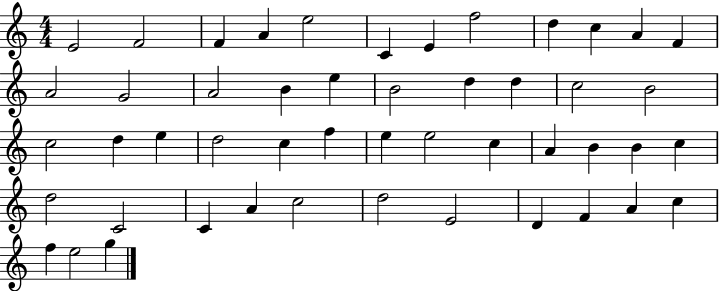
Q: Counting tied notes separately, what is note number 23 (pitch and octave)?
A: C5